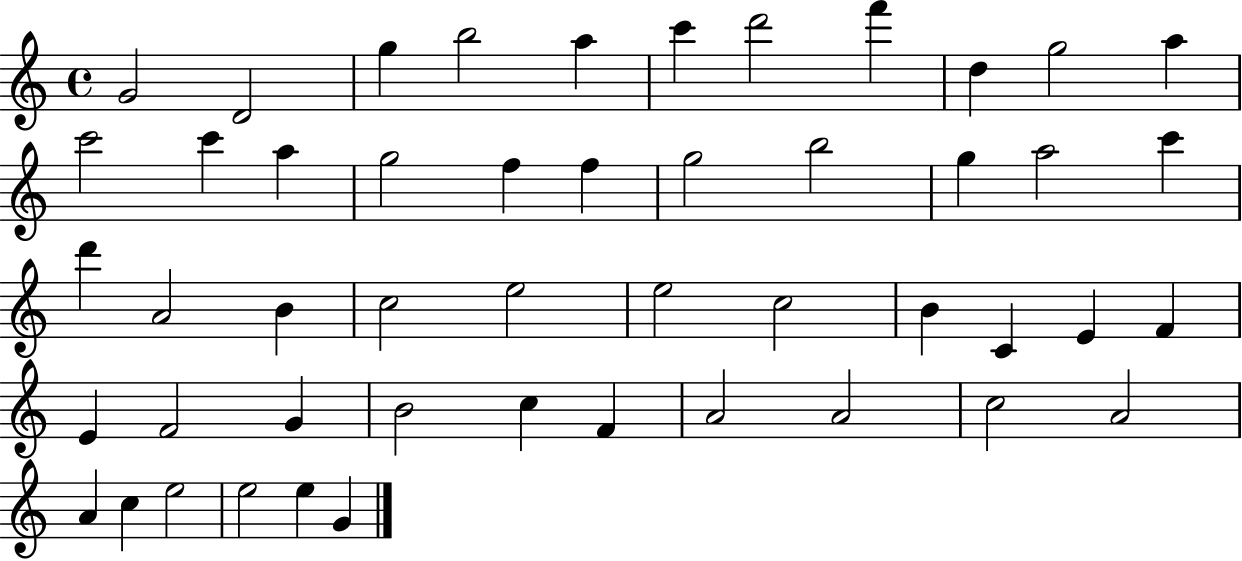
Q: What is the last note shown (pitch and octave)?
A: G4